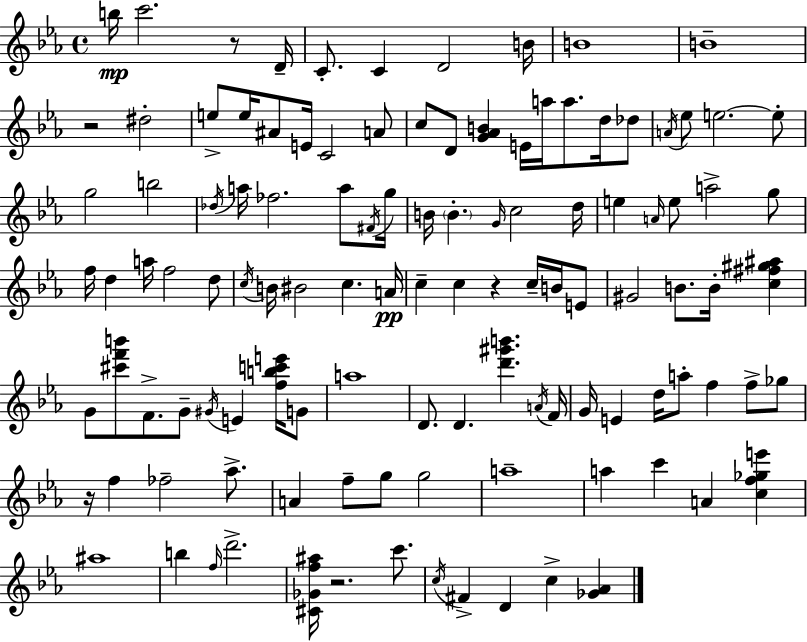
X:1
T:
M:C
L:1/8
K:Eb
!mp!=b/2 c'6 z !tenuto!D/2 | .C3/2 C2 D4 =B/2 | =B8 | !tenuto!=B8 |
z4 .^d4 | !accent!=e =e/2 ^A =E/2 C4 =A | c D [GA=B]2 =E/2 =a/2 =a3/2 d/2 _d | {/=A/2} e =e6- .=e |
g4 =b4 | {/_d/2} =a/2 _f6 =a {/^F/2} g/2 | =B/2 .=B3 {G/2} c4 d/2 | =e2 {=A/2} =e !accent!=a4 g |
f/2 d2 =a/2 f4 d | {/c/2} =B/2 ^B4 c3 !pp!=A/2 | !tenuto!c2 c2 z2 !tenuto!c/2 =B/2 =E | ^G4 =B3/2 .=B/2 [c^f^g^a]2 |
G [^c'f'=b'] !accent!F3/2 !tenuto!G {/^G/2} =E2 [f=b=c'=e']/2 =G | =a8 | D3/2 D3 [d'^g'=b']3 {/=A/2} F/2 | G/2 =E2 d/2 .=a f2 !accent!f _g |
z/2 f2 !tenuto!_f4 !accent!a3/2 | =A2 !tenuto!f g g4 | !tenuto!=a8 | =a2 c'2 =A2 [cf_g=e']2 |
^a8 | =b2 {f/2} !accent!d'6 | [^C_Gf^a]/2 z6 =c'3/2 | {/c/2} !accent!^F2 D2 !accent!c2 [_GA]2 |]